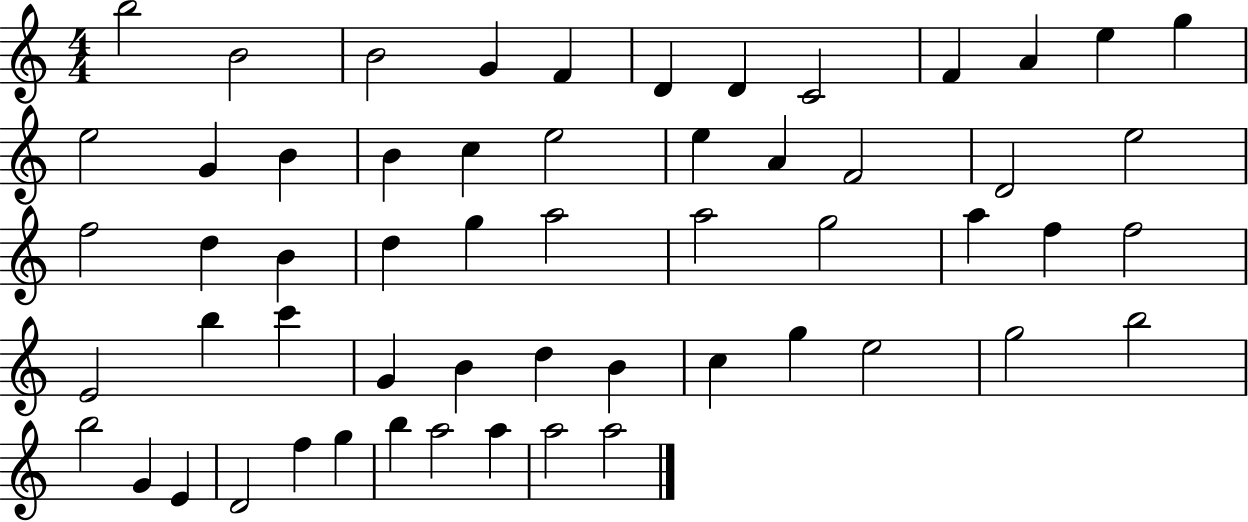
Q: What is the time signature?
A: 4/4